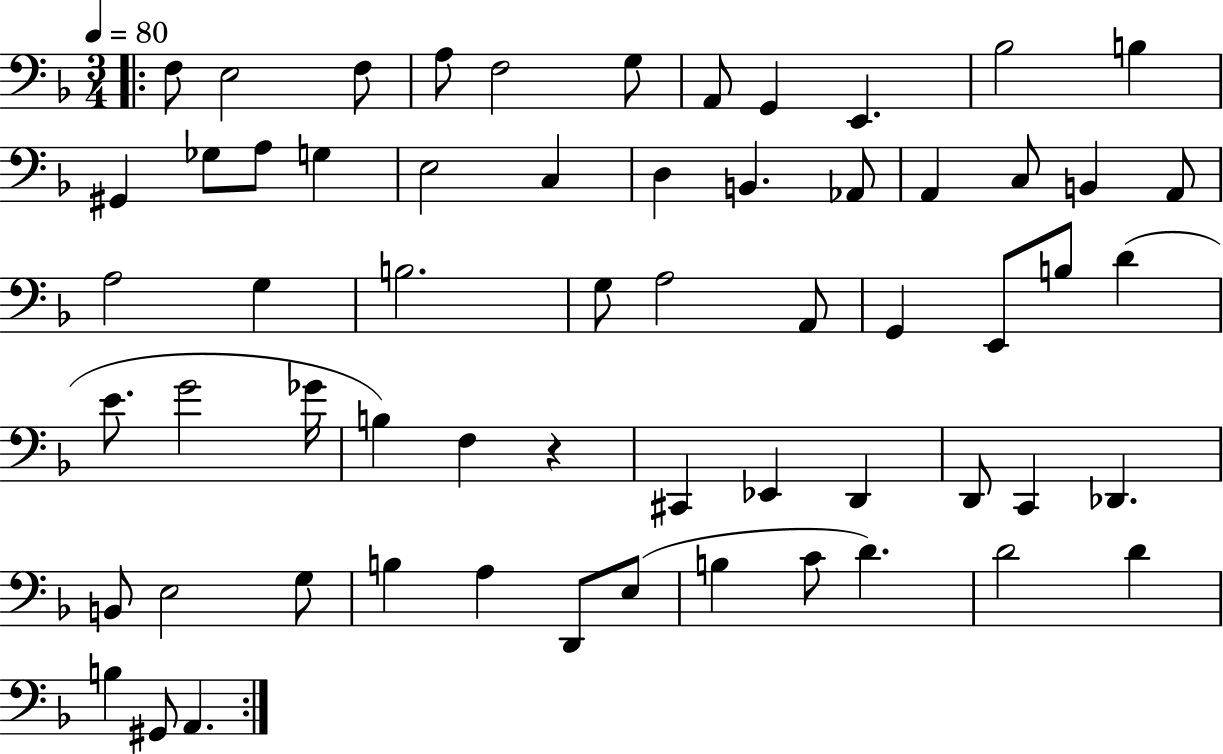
X:1
T:
M:3/4
L:1/8
Q:1/4=80
K:F clef=bass
|: F, E,4 F, | A, F,4 G, | A,, G,,2 E,,3 | B,4 =B,2 |
^G,,2 _G, A, =G,2 | E,4 C,2 | D,2 =B,,3 _A,, | A,,2 C, =B,,2 A,, |
A,4 G,2 | =B,6 | G, A,4 A,, | G,,2 E,, =B, (D2 |
E3/2 G4 _G/2 | =B,2) F,2 z2 | ^C,,2 _E,,2 D,,2 | D,, C,,2 _D,,3 |
=B,, E,4 G, | =B,2 A,2 D,, (E, | =B,2 C D3) | D4 D2 |
=B,2 ^G,, A,,3 :|